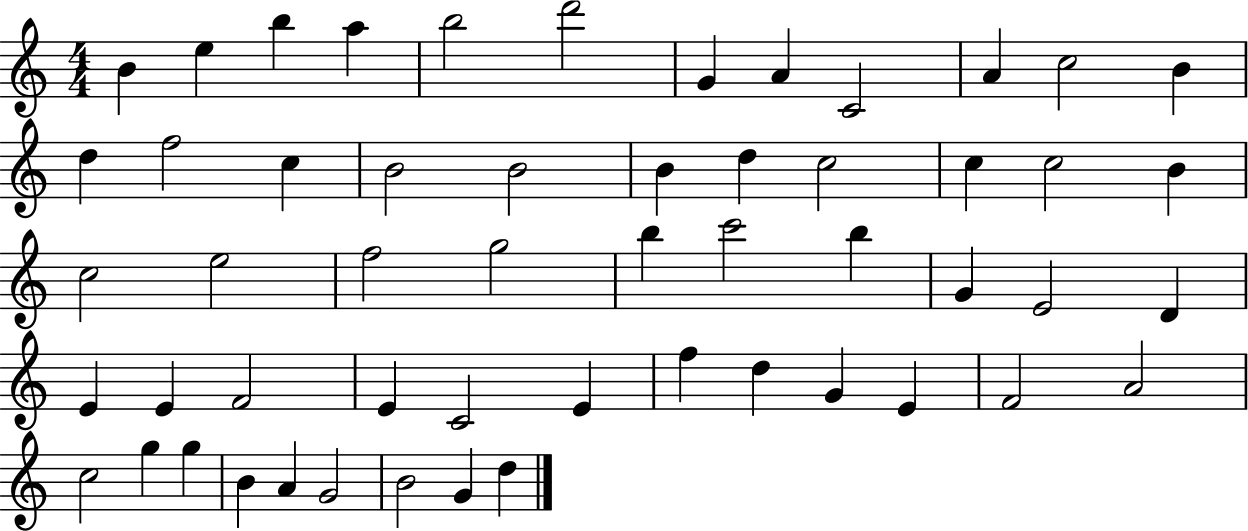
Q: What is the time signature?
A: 4/4